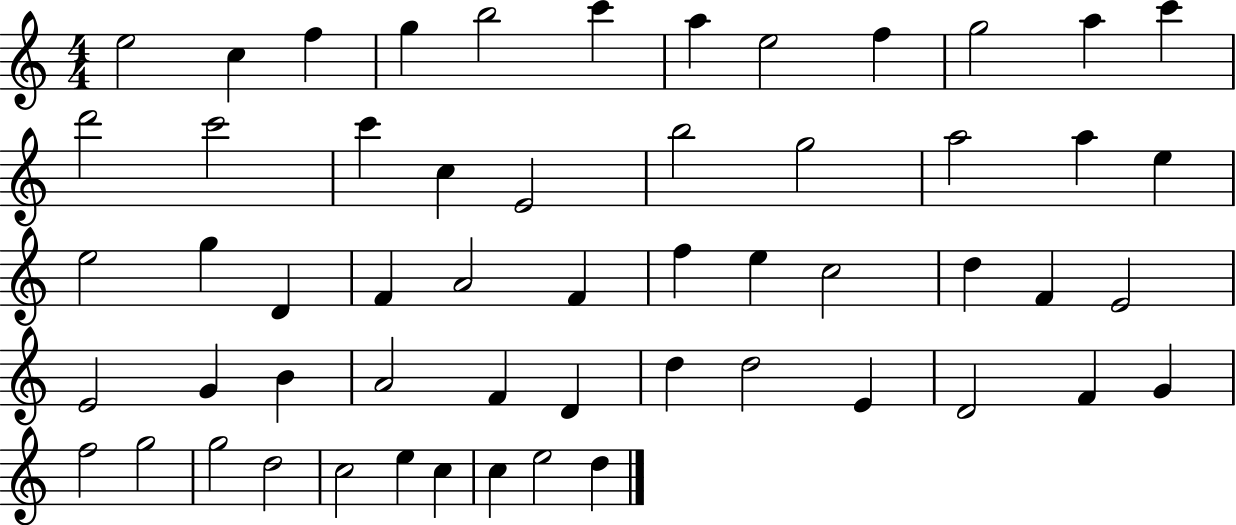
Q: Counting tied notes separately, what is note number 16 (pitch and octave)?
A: C5